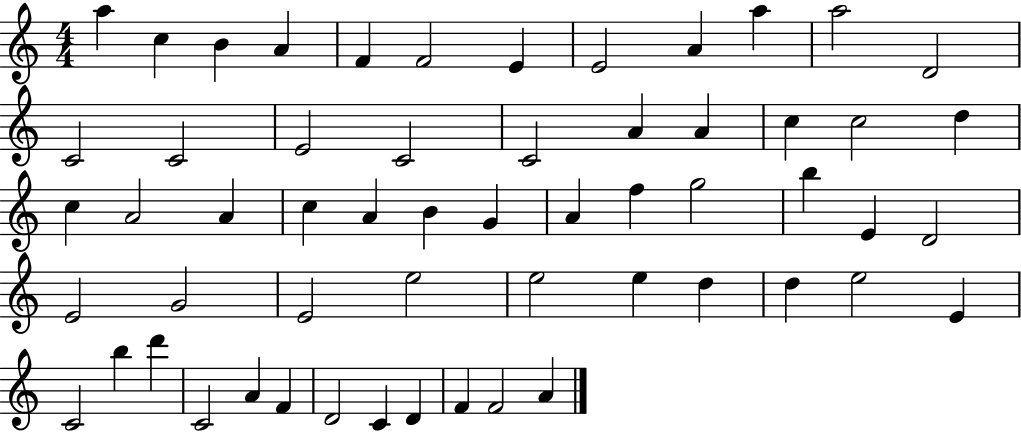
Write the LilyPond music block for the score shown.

{
  \clef treble
  \numericTimeSignature
  \time 4/4
  \key c \major
  a''4 c''4 b'4 a'4 | f'4 f'2 e'4 | e'2 a'4 a''4 | a''2 d'2 | \break c'2 c'2 | e'2 c'2 | c'2 a'4 a'4 | c''4 c''2 d''4 | \break c''4 a'2 a'4 | c''4 a'4 b'4 g'4 | a'4 f''4 g''2 | b''4 e'4 d'2 | \break e'2 g'2 | e'2 e''2 | e''2 e''4 d''4 | d''4 e''2 e'4 | \break c'2 b''4 d'''4 | c'2 a'4 f'4 | d'2 c'4 d'4 | f'4 f'2 a'4 | \break \bar "|."
}